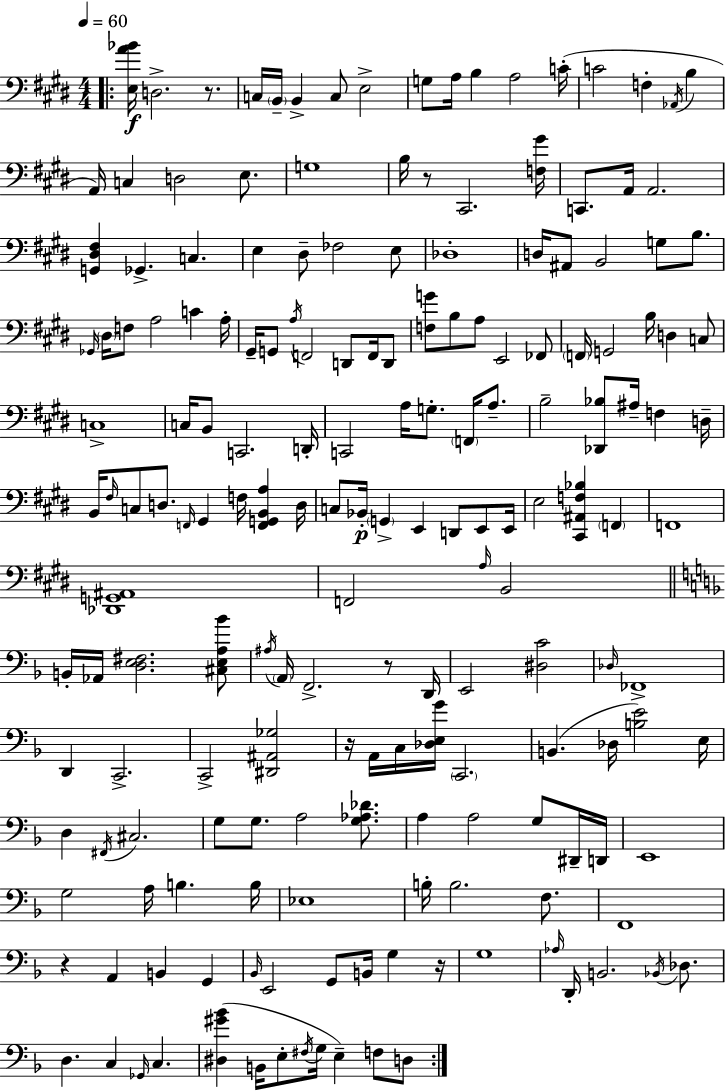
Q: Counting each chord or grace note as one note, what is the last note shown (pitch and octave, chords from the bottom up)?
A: D3